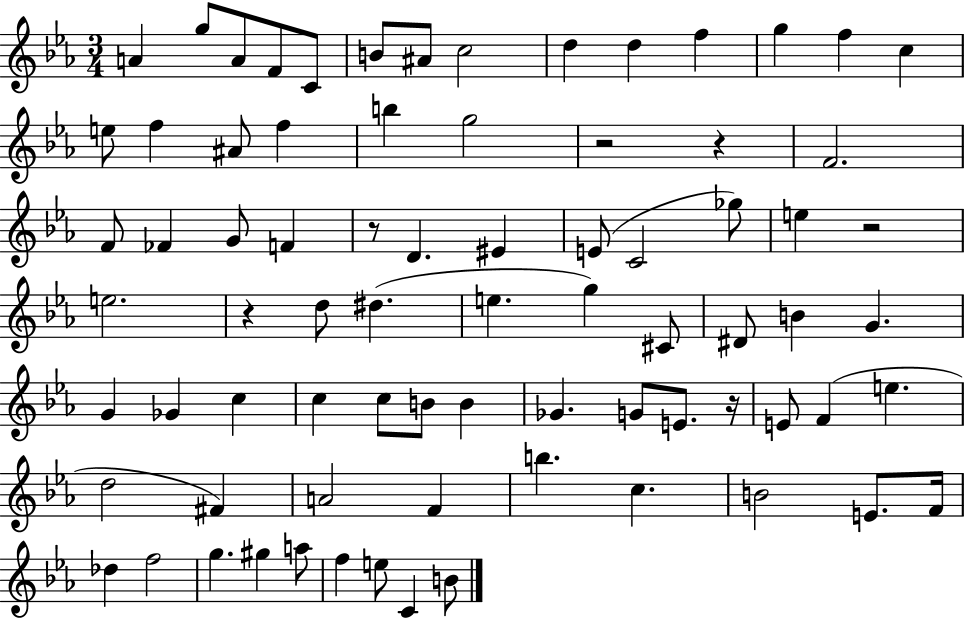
A4/q G5/e A4/e F4/e C4/e B4/e A#4/e C5/h D5/q D5/q F5/q G5/q F5/q C5/q E5/e F5/q A#4/e F5/q B5/q G5/h R/h R/q F4/h. F4/e Fb4/q G4/e F4/q R/e D4/q. E#4/q E4/e C4/h Gb5/e E5/q R/h E5/h. R/q D5/e D#5/q. E5/q. G5/q C#4/e D#4/e B4/q G4/q. G4/q Gb4/q C5/q C5/q C5/e B4/e B4/q Gb4/q. G4/e E4/e. R/s E4/e F4/q E5/q. D5/h F#4/q A4/h F4/q B5/q. C5/q. B4/h E4/e. F4/s Db5/q F5/h G5/q. G#5/q A5/e F5/q E5/e C4/q B4/e